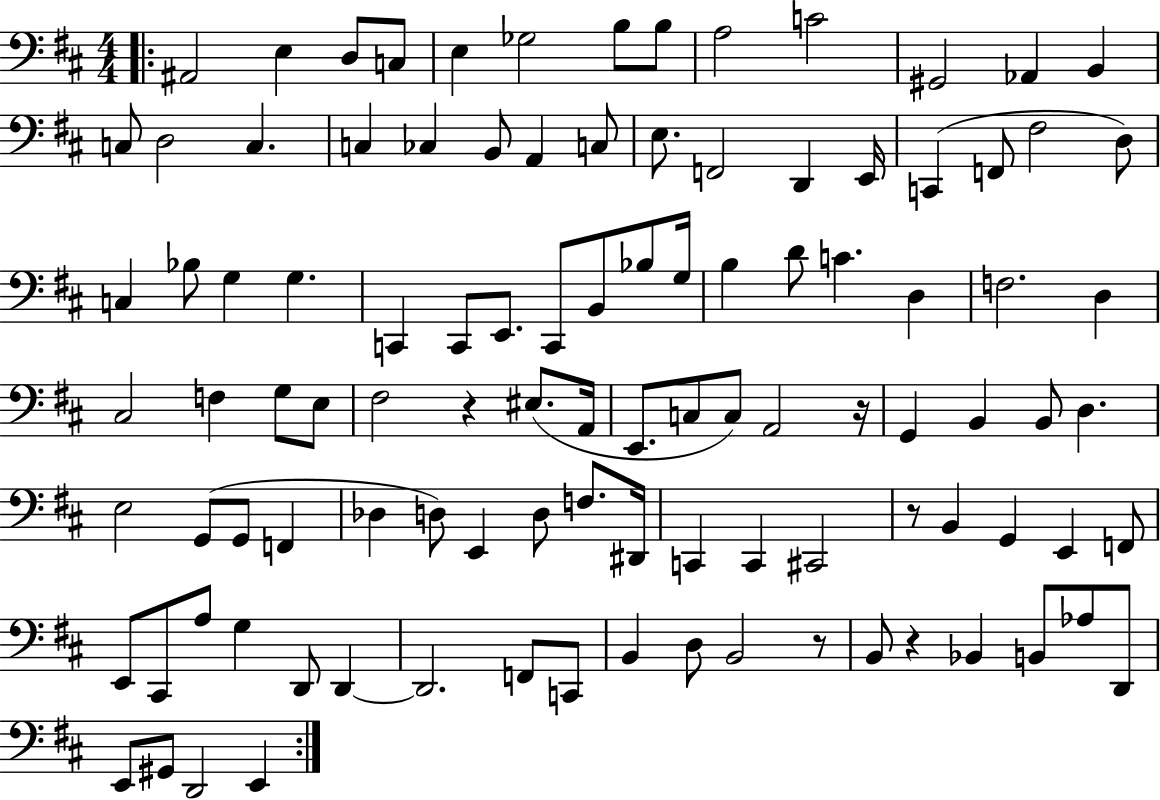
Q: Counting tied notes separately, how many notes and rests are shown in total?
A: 104